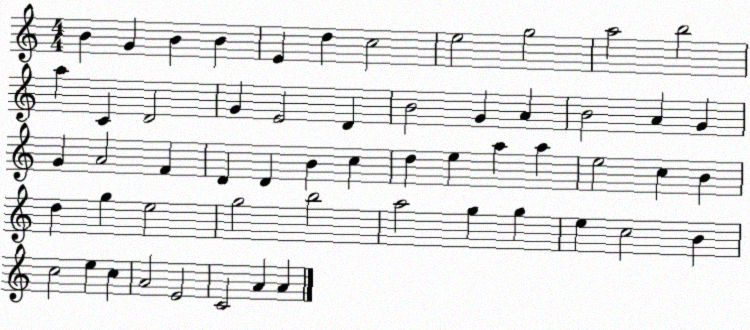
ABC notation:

X:1
T:
M:4/4
L:1/8
K:C
B2 G2 B2 B2 | E2 d2 c4 | e4 g4 | a4 b4 |
a2 C2 D4 | G2 E4 D2 | B4 G2 A2 | B4 A2 G2 |
G2 A4 F2 | D2 D2 B2 c2 | d2 e2 a2 a2 | e4 c2 B2 |
d2 g2 e4 | g4 b4 | a4 g2 g2 | e2 c4 B2 |
c4 e2 c2 | A4 E4 | C4 A2 A2 |]